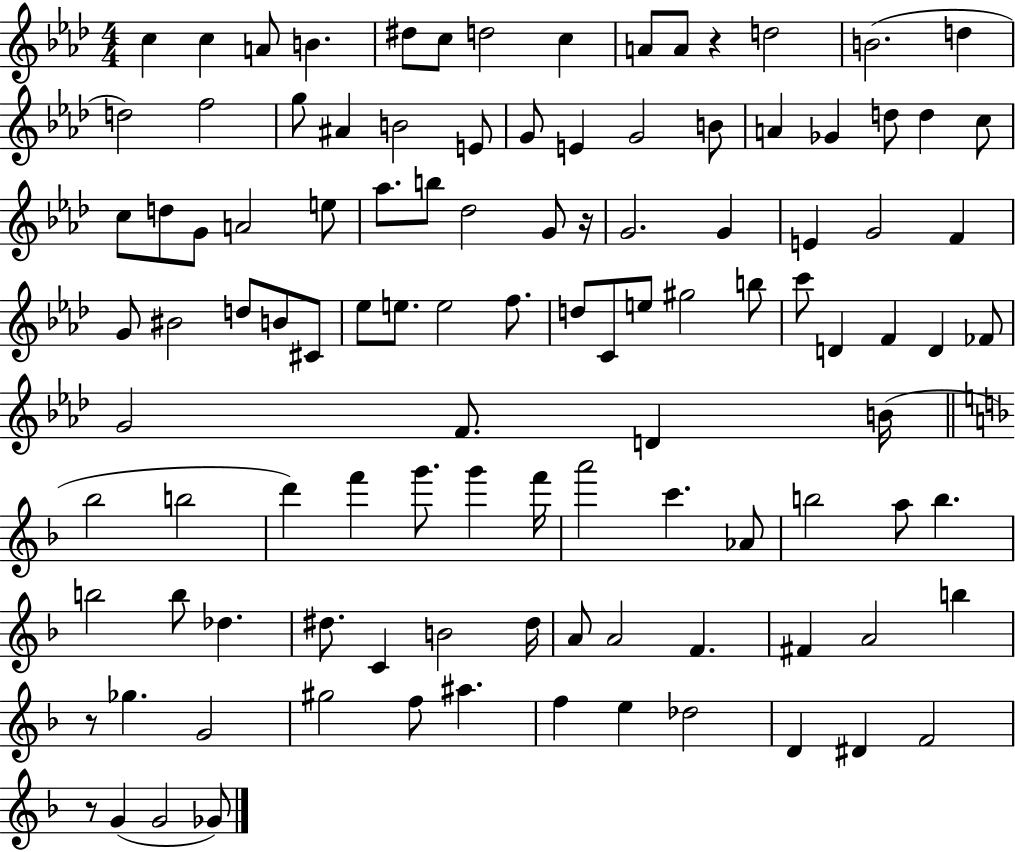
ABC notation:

X:1
T:
M:4/4
L:1/8
K:Ab
c2 c2 =A =B3 | ^d c =d4 c2 | =A =A z2 =d4 | (=B6 =d2 |
=d4) f4 | g ^A2 =B4 =E | G =E2 G4 =B | =A2 _G2 =d =d2 c |
c =d G =A4 =e | a3/2 =b d4 G z/2 | G6 G2 | =E2 G4 F2 |
G ^B4 =d =B ^C | e =e3/2 =e4 f3/2 | =d C =e ^g4 =b | c' =D2 F2 =D2 _F |
G4 F3/2 =D2 (=B/2 ||
K:Dm
b4 =b4 | d'2) f'2 g'3/2 g'2 f'/2 | a'4 c'3 _A | =b4 a =b3 |
=b4 =b _d3 | ^d3/2 C2 =B4 ^d/2 | A A4 F3 | ^F2 A4 =b2 |
z _g3 =G4 | ^g4 f ^a3 | f2 e2 _d4 | D2 ^D2 F4 |
z (G2 G4 _G) |]